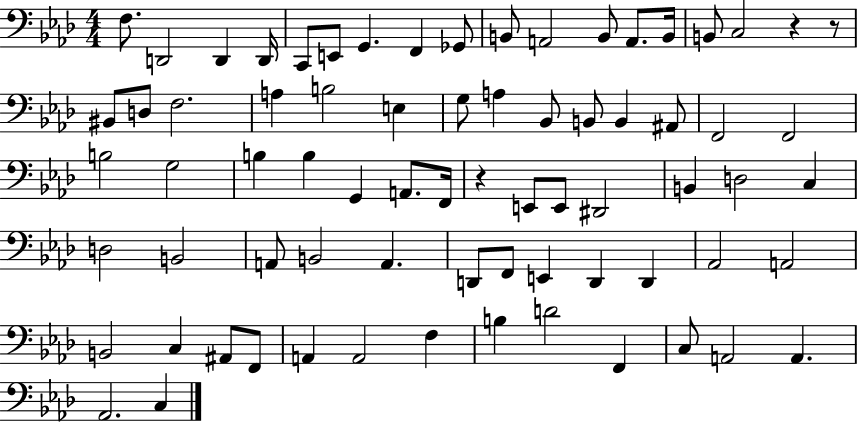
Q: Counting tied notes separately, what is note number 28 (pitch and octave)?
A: A#2